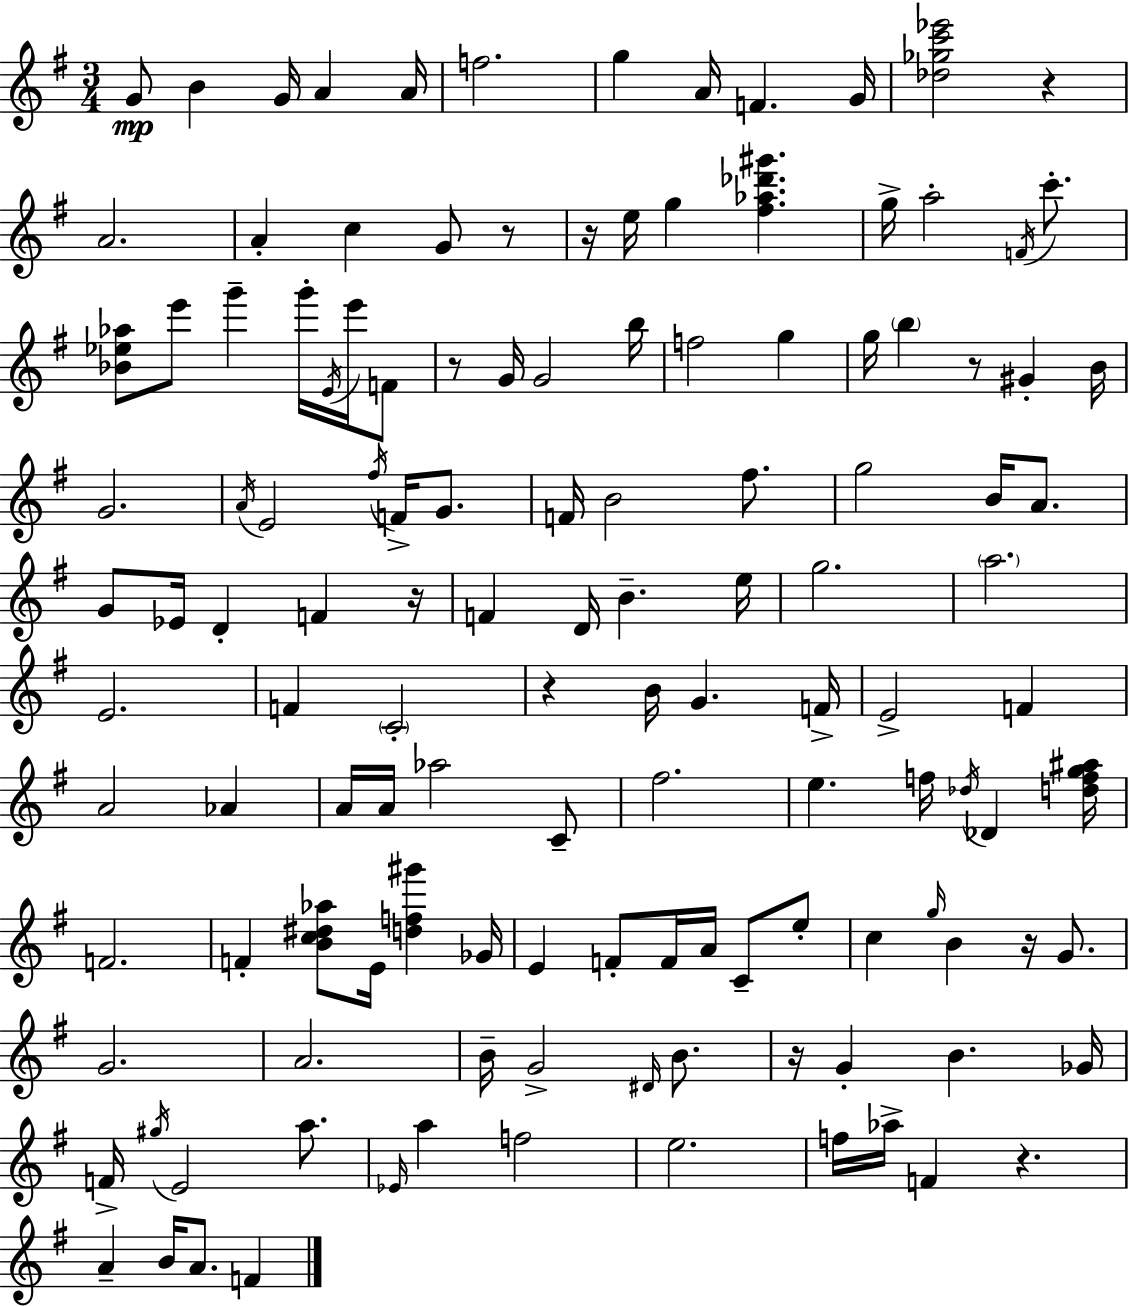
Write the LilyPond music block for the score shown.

{
  \clef treble
  \numericTimeSignature
  \time 3/4
  \key e \minor
  g'8\mp b'4 g'16 a'4 a'16 | f''2. | g''4 a'16 f'4. g'16 | <des'' ges'' c''' ees'''>2 r4 | \break a'2. | a'4-. c''4 g'8 r8 | r16 e''16 g''4 <fis'' aes'' des''' gis'''>4. | g''16-> a''2-. \acciaccatura { f'16 } c'''8.-. | \break <bes' ees'' aes''>8 e'''8 g'''4-- g'''16-. \acciaccatura { e'16 } e'''16 f'8 | r8 g'16 g'2 b''16 | f''2 g''4 | g''16 \parenthesize b''4 r8 gis'4-. b'16 | \break g'2. | \acciaccatura { a'16 } e'2 \acciaccatura { fis''16 } f'16-> g'8. | f'16 b'2 fis''8. | g''2 b'16 a'8. | \break g'8 ees'16 d'4-. f'4 r16 | f'4 d'16 b'4.-- e''16 | g''2. | \parenthesize a''2. | \break e'2. | f'4 \parenthesize c'2-. | r4 b'16 g'4. f'16-> | e'2-> f'4 | \break a'2 aes'4 | a'16 a'16 aes''2 c'8-- | fis''2. | e''4. f''16 \acciaccatura { des''16 } des'4 <d'' f'' g'' ais''>16 | \break f'2. | f'4-. <b' c'' dis'' aes''>8 e'16 <d'' f'' gis'''>4 ges'16 | e'4 f'8-. f'16 a'16 c'8-- e''8-. | c''4 \grace { g''16 } b'4 r16 g'8. | \break g'2. | a'2. | b'16-- g'2-> \grace { dis'16 } b'8. | r16 g'4-. b'4. ges'16 | \break f'16-> \acciaccatura { gis''16 } e'2 a''8. | \grace { ees'16 } a''4 f''2 | e''2. | f''16 aes''16-> f'4 r4. | \break a'4-- b'16 a'8. f'4 | \bar "|."
}